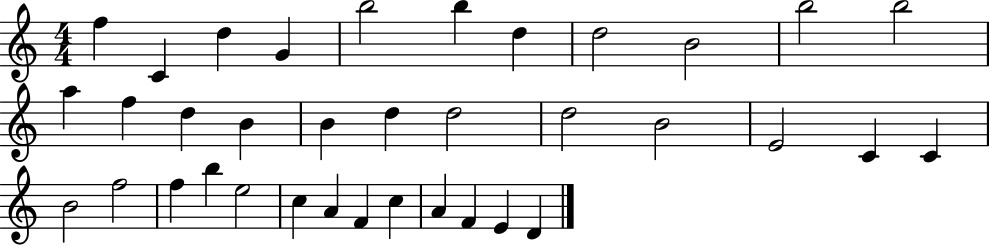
X:1
T:
M:4/4
L:1/8
K:C
f2 C2 d2 G2 | b4 b2 d2 | d4 B4 | b4 b4 |
a2 f2 d2 B2 | B2 d2 d4 | d4 B4 | E4 C2 C2 |
B4 f4 | f2 b2 e4 | c2 A2 F2 c2 | A2 F2 E2 D2 |]